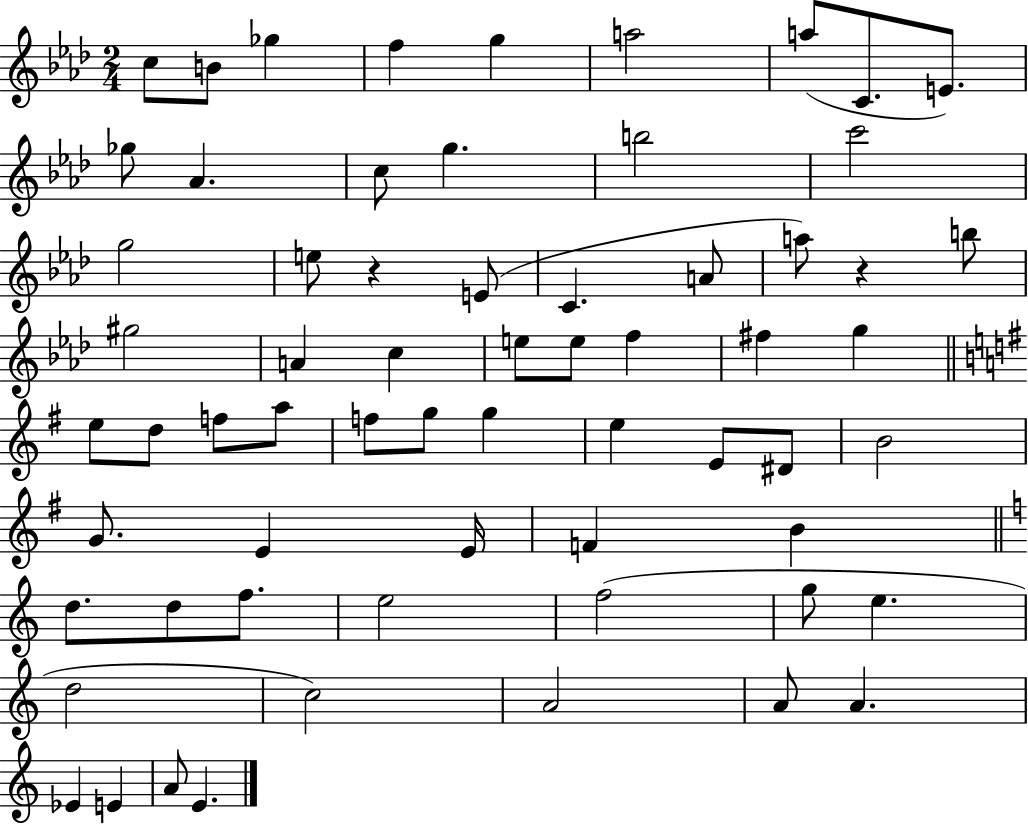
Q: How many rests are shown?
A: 2